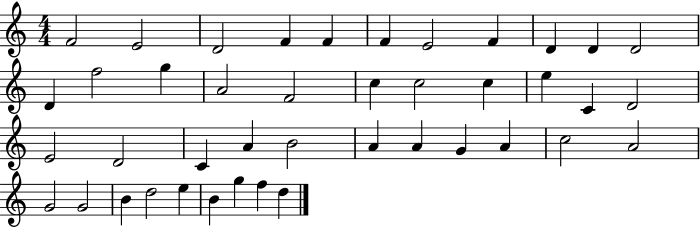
X:1
T:
M:4/4
L:1/8
K:C
F4 E4 | D4 F2 F2 | F2 E4 F2 | D2 D2 D4 |
D2 f4 g2 | A4 F4 | c2 c4 c2 | e2 C2 D4 |
E4 D4 | C2 A2 B4 | A2 A2 G2 A2 | c4 A4 |
G4 G4 | B2 d4 e2 | B2 g2 f2 d2 |]